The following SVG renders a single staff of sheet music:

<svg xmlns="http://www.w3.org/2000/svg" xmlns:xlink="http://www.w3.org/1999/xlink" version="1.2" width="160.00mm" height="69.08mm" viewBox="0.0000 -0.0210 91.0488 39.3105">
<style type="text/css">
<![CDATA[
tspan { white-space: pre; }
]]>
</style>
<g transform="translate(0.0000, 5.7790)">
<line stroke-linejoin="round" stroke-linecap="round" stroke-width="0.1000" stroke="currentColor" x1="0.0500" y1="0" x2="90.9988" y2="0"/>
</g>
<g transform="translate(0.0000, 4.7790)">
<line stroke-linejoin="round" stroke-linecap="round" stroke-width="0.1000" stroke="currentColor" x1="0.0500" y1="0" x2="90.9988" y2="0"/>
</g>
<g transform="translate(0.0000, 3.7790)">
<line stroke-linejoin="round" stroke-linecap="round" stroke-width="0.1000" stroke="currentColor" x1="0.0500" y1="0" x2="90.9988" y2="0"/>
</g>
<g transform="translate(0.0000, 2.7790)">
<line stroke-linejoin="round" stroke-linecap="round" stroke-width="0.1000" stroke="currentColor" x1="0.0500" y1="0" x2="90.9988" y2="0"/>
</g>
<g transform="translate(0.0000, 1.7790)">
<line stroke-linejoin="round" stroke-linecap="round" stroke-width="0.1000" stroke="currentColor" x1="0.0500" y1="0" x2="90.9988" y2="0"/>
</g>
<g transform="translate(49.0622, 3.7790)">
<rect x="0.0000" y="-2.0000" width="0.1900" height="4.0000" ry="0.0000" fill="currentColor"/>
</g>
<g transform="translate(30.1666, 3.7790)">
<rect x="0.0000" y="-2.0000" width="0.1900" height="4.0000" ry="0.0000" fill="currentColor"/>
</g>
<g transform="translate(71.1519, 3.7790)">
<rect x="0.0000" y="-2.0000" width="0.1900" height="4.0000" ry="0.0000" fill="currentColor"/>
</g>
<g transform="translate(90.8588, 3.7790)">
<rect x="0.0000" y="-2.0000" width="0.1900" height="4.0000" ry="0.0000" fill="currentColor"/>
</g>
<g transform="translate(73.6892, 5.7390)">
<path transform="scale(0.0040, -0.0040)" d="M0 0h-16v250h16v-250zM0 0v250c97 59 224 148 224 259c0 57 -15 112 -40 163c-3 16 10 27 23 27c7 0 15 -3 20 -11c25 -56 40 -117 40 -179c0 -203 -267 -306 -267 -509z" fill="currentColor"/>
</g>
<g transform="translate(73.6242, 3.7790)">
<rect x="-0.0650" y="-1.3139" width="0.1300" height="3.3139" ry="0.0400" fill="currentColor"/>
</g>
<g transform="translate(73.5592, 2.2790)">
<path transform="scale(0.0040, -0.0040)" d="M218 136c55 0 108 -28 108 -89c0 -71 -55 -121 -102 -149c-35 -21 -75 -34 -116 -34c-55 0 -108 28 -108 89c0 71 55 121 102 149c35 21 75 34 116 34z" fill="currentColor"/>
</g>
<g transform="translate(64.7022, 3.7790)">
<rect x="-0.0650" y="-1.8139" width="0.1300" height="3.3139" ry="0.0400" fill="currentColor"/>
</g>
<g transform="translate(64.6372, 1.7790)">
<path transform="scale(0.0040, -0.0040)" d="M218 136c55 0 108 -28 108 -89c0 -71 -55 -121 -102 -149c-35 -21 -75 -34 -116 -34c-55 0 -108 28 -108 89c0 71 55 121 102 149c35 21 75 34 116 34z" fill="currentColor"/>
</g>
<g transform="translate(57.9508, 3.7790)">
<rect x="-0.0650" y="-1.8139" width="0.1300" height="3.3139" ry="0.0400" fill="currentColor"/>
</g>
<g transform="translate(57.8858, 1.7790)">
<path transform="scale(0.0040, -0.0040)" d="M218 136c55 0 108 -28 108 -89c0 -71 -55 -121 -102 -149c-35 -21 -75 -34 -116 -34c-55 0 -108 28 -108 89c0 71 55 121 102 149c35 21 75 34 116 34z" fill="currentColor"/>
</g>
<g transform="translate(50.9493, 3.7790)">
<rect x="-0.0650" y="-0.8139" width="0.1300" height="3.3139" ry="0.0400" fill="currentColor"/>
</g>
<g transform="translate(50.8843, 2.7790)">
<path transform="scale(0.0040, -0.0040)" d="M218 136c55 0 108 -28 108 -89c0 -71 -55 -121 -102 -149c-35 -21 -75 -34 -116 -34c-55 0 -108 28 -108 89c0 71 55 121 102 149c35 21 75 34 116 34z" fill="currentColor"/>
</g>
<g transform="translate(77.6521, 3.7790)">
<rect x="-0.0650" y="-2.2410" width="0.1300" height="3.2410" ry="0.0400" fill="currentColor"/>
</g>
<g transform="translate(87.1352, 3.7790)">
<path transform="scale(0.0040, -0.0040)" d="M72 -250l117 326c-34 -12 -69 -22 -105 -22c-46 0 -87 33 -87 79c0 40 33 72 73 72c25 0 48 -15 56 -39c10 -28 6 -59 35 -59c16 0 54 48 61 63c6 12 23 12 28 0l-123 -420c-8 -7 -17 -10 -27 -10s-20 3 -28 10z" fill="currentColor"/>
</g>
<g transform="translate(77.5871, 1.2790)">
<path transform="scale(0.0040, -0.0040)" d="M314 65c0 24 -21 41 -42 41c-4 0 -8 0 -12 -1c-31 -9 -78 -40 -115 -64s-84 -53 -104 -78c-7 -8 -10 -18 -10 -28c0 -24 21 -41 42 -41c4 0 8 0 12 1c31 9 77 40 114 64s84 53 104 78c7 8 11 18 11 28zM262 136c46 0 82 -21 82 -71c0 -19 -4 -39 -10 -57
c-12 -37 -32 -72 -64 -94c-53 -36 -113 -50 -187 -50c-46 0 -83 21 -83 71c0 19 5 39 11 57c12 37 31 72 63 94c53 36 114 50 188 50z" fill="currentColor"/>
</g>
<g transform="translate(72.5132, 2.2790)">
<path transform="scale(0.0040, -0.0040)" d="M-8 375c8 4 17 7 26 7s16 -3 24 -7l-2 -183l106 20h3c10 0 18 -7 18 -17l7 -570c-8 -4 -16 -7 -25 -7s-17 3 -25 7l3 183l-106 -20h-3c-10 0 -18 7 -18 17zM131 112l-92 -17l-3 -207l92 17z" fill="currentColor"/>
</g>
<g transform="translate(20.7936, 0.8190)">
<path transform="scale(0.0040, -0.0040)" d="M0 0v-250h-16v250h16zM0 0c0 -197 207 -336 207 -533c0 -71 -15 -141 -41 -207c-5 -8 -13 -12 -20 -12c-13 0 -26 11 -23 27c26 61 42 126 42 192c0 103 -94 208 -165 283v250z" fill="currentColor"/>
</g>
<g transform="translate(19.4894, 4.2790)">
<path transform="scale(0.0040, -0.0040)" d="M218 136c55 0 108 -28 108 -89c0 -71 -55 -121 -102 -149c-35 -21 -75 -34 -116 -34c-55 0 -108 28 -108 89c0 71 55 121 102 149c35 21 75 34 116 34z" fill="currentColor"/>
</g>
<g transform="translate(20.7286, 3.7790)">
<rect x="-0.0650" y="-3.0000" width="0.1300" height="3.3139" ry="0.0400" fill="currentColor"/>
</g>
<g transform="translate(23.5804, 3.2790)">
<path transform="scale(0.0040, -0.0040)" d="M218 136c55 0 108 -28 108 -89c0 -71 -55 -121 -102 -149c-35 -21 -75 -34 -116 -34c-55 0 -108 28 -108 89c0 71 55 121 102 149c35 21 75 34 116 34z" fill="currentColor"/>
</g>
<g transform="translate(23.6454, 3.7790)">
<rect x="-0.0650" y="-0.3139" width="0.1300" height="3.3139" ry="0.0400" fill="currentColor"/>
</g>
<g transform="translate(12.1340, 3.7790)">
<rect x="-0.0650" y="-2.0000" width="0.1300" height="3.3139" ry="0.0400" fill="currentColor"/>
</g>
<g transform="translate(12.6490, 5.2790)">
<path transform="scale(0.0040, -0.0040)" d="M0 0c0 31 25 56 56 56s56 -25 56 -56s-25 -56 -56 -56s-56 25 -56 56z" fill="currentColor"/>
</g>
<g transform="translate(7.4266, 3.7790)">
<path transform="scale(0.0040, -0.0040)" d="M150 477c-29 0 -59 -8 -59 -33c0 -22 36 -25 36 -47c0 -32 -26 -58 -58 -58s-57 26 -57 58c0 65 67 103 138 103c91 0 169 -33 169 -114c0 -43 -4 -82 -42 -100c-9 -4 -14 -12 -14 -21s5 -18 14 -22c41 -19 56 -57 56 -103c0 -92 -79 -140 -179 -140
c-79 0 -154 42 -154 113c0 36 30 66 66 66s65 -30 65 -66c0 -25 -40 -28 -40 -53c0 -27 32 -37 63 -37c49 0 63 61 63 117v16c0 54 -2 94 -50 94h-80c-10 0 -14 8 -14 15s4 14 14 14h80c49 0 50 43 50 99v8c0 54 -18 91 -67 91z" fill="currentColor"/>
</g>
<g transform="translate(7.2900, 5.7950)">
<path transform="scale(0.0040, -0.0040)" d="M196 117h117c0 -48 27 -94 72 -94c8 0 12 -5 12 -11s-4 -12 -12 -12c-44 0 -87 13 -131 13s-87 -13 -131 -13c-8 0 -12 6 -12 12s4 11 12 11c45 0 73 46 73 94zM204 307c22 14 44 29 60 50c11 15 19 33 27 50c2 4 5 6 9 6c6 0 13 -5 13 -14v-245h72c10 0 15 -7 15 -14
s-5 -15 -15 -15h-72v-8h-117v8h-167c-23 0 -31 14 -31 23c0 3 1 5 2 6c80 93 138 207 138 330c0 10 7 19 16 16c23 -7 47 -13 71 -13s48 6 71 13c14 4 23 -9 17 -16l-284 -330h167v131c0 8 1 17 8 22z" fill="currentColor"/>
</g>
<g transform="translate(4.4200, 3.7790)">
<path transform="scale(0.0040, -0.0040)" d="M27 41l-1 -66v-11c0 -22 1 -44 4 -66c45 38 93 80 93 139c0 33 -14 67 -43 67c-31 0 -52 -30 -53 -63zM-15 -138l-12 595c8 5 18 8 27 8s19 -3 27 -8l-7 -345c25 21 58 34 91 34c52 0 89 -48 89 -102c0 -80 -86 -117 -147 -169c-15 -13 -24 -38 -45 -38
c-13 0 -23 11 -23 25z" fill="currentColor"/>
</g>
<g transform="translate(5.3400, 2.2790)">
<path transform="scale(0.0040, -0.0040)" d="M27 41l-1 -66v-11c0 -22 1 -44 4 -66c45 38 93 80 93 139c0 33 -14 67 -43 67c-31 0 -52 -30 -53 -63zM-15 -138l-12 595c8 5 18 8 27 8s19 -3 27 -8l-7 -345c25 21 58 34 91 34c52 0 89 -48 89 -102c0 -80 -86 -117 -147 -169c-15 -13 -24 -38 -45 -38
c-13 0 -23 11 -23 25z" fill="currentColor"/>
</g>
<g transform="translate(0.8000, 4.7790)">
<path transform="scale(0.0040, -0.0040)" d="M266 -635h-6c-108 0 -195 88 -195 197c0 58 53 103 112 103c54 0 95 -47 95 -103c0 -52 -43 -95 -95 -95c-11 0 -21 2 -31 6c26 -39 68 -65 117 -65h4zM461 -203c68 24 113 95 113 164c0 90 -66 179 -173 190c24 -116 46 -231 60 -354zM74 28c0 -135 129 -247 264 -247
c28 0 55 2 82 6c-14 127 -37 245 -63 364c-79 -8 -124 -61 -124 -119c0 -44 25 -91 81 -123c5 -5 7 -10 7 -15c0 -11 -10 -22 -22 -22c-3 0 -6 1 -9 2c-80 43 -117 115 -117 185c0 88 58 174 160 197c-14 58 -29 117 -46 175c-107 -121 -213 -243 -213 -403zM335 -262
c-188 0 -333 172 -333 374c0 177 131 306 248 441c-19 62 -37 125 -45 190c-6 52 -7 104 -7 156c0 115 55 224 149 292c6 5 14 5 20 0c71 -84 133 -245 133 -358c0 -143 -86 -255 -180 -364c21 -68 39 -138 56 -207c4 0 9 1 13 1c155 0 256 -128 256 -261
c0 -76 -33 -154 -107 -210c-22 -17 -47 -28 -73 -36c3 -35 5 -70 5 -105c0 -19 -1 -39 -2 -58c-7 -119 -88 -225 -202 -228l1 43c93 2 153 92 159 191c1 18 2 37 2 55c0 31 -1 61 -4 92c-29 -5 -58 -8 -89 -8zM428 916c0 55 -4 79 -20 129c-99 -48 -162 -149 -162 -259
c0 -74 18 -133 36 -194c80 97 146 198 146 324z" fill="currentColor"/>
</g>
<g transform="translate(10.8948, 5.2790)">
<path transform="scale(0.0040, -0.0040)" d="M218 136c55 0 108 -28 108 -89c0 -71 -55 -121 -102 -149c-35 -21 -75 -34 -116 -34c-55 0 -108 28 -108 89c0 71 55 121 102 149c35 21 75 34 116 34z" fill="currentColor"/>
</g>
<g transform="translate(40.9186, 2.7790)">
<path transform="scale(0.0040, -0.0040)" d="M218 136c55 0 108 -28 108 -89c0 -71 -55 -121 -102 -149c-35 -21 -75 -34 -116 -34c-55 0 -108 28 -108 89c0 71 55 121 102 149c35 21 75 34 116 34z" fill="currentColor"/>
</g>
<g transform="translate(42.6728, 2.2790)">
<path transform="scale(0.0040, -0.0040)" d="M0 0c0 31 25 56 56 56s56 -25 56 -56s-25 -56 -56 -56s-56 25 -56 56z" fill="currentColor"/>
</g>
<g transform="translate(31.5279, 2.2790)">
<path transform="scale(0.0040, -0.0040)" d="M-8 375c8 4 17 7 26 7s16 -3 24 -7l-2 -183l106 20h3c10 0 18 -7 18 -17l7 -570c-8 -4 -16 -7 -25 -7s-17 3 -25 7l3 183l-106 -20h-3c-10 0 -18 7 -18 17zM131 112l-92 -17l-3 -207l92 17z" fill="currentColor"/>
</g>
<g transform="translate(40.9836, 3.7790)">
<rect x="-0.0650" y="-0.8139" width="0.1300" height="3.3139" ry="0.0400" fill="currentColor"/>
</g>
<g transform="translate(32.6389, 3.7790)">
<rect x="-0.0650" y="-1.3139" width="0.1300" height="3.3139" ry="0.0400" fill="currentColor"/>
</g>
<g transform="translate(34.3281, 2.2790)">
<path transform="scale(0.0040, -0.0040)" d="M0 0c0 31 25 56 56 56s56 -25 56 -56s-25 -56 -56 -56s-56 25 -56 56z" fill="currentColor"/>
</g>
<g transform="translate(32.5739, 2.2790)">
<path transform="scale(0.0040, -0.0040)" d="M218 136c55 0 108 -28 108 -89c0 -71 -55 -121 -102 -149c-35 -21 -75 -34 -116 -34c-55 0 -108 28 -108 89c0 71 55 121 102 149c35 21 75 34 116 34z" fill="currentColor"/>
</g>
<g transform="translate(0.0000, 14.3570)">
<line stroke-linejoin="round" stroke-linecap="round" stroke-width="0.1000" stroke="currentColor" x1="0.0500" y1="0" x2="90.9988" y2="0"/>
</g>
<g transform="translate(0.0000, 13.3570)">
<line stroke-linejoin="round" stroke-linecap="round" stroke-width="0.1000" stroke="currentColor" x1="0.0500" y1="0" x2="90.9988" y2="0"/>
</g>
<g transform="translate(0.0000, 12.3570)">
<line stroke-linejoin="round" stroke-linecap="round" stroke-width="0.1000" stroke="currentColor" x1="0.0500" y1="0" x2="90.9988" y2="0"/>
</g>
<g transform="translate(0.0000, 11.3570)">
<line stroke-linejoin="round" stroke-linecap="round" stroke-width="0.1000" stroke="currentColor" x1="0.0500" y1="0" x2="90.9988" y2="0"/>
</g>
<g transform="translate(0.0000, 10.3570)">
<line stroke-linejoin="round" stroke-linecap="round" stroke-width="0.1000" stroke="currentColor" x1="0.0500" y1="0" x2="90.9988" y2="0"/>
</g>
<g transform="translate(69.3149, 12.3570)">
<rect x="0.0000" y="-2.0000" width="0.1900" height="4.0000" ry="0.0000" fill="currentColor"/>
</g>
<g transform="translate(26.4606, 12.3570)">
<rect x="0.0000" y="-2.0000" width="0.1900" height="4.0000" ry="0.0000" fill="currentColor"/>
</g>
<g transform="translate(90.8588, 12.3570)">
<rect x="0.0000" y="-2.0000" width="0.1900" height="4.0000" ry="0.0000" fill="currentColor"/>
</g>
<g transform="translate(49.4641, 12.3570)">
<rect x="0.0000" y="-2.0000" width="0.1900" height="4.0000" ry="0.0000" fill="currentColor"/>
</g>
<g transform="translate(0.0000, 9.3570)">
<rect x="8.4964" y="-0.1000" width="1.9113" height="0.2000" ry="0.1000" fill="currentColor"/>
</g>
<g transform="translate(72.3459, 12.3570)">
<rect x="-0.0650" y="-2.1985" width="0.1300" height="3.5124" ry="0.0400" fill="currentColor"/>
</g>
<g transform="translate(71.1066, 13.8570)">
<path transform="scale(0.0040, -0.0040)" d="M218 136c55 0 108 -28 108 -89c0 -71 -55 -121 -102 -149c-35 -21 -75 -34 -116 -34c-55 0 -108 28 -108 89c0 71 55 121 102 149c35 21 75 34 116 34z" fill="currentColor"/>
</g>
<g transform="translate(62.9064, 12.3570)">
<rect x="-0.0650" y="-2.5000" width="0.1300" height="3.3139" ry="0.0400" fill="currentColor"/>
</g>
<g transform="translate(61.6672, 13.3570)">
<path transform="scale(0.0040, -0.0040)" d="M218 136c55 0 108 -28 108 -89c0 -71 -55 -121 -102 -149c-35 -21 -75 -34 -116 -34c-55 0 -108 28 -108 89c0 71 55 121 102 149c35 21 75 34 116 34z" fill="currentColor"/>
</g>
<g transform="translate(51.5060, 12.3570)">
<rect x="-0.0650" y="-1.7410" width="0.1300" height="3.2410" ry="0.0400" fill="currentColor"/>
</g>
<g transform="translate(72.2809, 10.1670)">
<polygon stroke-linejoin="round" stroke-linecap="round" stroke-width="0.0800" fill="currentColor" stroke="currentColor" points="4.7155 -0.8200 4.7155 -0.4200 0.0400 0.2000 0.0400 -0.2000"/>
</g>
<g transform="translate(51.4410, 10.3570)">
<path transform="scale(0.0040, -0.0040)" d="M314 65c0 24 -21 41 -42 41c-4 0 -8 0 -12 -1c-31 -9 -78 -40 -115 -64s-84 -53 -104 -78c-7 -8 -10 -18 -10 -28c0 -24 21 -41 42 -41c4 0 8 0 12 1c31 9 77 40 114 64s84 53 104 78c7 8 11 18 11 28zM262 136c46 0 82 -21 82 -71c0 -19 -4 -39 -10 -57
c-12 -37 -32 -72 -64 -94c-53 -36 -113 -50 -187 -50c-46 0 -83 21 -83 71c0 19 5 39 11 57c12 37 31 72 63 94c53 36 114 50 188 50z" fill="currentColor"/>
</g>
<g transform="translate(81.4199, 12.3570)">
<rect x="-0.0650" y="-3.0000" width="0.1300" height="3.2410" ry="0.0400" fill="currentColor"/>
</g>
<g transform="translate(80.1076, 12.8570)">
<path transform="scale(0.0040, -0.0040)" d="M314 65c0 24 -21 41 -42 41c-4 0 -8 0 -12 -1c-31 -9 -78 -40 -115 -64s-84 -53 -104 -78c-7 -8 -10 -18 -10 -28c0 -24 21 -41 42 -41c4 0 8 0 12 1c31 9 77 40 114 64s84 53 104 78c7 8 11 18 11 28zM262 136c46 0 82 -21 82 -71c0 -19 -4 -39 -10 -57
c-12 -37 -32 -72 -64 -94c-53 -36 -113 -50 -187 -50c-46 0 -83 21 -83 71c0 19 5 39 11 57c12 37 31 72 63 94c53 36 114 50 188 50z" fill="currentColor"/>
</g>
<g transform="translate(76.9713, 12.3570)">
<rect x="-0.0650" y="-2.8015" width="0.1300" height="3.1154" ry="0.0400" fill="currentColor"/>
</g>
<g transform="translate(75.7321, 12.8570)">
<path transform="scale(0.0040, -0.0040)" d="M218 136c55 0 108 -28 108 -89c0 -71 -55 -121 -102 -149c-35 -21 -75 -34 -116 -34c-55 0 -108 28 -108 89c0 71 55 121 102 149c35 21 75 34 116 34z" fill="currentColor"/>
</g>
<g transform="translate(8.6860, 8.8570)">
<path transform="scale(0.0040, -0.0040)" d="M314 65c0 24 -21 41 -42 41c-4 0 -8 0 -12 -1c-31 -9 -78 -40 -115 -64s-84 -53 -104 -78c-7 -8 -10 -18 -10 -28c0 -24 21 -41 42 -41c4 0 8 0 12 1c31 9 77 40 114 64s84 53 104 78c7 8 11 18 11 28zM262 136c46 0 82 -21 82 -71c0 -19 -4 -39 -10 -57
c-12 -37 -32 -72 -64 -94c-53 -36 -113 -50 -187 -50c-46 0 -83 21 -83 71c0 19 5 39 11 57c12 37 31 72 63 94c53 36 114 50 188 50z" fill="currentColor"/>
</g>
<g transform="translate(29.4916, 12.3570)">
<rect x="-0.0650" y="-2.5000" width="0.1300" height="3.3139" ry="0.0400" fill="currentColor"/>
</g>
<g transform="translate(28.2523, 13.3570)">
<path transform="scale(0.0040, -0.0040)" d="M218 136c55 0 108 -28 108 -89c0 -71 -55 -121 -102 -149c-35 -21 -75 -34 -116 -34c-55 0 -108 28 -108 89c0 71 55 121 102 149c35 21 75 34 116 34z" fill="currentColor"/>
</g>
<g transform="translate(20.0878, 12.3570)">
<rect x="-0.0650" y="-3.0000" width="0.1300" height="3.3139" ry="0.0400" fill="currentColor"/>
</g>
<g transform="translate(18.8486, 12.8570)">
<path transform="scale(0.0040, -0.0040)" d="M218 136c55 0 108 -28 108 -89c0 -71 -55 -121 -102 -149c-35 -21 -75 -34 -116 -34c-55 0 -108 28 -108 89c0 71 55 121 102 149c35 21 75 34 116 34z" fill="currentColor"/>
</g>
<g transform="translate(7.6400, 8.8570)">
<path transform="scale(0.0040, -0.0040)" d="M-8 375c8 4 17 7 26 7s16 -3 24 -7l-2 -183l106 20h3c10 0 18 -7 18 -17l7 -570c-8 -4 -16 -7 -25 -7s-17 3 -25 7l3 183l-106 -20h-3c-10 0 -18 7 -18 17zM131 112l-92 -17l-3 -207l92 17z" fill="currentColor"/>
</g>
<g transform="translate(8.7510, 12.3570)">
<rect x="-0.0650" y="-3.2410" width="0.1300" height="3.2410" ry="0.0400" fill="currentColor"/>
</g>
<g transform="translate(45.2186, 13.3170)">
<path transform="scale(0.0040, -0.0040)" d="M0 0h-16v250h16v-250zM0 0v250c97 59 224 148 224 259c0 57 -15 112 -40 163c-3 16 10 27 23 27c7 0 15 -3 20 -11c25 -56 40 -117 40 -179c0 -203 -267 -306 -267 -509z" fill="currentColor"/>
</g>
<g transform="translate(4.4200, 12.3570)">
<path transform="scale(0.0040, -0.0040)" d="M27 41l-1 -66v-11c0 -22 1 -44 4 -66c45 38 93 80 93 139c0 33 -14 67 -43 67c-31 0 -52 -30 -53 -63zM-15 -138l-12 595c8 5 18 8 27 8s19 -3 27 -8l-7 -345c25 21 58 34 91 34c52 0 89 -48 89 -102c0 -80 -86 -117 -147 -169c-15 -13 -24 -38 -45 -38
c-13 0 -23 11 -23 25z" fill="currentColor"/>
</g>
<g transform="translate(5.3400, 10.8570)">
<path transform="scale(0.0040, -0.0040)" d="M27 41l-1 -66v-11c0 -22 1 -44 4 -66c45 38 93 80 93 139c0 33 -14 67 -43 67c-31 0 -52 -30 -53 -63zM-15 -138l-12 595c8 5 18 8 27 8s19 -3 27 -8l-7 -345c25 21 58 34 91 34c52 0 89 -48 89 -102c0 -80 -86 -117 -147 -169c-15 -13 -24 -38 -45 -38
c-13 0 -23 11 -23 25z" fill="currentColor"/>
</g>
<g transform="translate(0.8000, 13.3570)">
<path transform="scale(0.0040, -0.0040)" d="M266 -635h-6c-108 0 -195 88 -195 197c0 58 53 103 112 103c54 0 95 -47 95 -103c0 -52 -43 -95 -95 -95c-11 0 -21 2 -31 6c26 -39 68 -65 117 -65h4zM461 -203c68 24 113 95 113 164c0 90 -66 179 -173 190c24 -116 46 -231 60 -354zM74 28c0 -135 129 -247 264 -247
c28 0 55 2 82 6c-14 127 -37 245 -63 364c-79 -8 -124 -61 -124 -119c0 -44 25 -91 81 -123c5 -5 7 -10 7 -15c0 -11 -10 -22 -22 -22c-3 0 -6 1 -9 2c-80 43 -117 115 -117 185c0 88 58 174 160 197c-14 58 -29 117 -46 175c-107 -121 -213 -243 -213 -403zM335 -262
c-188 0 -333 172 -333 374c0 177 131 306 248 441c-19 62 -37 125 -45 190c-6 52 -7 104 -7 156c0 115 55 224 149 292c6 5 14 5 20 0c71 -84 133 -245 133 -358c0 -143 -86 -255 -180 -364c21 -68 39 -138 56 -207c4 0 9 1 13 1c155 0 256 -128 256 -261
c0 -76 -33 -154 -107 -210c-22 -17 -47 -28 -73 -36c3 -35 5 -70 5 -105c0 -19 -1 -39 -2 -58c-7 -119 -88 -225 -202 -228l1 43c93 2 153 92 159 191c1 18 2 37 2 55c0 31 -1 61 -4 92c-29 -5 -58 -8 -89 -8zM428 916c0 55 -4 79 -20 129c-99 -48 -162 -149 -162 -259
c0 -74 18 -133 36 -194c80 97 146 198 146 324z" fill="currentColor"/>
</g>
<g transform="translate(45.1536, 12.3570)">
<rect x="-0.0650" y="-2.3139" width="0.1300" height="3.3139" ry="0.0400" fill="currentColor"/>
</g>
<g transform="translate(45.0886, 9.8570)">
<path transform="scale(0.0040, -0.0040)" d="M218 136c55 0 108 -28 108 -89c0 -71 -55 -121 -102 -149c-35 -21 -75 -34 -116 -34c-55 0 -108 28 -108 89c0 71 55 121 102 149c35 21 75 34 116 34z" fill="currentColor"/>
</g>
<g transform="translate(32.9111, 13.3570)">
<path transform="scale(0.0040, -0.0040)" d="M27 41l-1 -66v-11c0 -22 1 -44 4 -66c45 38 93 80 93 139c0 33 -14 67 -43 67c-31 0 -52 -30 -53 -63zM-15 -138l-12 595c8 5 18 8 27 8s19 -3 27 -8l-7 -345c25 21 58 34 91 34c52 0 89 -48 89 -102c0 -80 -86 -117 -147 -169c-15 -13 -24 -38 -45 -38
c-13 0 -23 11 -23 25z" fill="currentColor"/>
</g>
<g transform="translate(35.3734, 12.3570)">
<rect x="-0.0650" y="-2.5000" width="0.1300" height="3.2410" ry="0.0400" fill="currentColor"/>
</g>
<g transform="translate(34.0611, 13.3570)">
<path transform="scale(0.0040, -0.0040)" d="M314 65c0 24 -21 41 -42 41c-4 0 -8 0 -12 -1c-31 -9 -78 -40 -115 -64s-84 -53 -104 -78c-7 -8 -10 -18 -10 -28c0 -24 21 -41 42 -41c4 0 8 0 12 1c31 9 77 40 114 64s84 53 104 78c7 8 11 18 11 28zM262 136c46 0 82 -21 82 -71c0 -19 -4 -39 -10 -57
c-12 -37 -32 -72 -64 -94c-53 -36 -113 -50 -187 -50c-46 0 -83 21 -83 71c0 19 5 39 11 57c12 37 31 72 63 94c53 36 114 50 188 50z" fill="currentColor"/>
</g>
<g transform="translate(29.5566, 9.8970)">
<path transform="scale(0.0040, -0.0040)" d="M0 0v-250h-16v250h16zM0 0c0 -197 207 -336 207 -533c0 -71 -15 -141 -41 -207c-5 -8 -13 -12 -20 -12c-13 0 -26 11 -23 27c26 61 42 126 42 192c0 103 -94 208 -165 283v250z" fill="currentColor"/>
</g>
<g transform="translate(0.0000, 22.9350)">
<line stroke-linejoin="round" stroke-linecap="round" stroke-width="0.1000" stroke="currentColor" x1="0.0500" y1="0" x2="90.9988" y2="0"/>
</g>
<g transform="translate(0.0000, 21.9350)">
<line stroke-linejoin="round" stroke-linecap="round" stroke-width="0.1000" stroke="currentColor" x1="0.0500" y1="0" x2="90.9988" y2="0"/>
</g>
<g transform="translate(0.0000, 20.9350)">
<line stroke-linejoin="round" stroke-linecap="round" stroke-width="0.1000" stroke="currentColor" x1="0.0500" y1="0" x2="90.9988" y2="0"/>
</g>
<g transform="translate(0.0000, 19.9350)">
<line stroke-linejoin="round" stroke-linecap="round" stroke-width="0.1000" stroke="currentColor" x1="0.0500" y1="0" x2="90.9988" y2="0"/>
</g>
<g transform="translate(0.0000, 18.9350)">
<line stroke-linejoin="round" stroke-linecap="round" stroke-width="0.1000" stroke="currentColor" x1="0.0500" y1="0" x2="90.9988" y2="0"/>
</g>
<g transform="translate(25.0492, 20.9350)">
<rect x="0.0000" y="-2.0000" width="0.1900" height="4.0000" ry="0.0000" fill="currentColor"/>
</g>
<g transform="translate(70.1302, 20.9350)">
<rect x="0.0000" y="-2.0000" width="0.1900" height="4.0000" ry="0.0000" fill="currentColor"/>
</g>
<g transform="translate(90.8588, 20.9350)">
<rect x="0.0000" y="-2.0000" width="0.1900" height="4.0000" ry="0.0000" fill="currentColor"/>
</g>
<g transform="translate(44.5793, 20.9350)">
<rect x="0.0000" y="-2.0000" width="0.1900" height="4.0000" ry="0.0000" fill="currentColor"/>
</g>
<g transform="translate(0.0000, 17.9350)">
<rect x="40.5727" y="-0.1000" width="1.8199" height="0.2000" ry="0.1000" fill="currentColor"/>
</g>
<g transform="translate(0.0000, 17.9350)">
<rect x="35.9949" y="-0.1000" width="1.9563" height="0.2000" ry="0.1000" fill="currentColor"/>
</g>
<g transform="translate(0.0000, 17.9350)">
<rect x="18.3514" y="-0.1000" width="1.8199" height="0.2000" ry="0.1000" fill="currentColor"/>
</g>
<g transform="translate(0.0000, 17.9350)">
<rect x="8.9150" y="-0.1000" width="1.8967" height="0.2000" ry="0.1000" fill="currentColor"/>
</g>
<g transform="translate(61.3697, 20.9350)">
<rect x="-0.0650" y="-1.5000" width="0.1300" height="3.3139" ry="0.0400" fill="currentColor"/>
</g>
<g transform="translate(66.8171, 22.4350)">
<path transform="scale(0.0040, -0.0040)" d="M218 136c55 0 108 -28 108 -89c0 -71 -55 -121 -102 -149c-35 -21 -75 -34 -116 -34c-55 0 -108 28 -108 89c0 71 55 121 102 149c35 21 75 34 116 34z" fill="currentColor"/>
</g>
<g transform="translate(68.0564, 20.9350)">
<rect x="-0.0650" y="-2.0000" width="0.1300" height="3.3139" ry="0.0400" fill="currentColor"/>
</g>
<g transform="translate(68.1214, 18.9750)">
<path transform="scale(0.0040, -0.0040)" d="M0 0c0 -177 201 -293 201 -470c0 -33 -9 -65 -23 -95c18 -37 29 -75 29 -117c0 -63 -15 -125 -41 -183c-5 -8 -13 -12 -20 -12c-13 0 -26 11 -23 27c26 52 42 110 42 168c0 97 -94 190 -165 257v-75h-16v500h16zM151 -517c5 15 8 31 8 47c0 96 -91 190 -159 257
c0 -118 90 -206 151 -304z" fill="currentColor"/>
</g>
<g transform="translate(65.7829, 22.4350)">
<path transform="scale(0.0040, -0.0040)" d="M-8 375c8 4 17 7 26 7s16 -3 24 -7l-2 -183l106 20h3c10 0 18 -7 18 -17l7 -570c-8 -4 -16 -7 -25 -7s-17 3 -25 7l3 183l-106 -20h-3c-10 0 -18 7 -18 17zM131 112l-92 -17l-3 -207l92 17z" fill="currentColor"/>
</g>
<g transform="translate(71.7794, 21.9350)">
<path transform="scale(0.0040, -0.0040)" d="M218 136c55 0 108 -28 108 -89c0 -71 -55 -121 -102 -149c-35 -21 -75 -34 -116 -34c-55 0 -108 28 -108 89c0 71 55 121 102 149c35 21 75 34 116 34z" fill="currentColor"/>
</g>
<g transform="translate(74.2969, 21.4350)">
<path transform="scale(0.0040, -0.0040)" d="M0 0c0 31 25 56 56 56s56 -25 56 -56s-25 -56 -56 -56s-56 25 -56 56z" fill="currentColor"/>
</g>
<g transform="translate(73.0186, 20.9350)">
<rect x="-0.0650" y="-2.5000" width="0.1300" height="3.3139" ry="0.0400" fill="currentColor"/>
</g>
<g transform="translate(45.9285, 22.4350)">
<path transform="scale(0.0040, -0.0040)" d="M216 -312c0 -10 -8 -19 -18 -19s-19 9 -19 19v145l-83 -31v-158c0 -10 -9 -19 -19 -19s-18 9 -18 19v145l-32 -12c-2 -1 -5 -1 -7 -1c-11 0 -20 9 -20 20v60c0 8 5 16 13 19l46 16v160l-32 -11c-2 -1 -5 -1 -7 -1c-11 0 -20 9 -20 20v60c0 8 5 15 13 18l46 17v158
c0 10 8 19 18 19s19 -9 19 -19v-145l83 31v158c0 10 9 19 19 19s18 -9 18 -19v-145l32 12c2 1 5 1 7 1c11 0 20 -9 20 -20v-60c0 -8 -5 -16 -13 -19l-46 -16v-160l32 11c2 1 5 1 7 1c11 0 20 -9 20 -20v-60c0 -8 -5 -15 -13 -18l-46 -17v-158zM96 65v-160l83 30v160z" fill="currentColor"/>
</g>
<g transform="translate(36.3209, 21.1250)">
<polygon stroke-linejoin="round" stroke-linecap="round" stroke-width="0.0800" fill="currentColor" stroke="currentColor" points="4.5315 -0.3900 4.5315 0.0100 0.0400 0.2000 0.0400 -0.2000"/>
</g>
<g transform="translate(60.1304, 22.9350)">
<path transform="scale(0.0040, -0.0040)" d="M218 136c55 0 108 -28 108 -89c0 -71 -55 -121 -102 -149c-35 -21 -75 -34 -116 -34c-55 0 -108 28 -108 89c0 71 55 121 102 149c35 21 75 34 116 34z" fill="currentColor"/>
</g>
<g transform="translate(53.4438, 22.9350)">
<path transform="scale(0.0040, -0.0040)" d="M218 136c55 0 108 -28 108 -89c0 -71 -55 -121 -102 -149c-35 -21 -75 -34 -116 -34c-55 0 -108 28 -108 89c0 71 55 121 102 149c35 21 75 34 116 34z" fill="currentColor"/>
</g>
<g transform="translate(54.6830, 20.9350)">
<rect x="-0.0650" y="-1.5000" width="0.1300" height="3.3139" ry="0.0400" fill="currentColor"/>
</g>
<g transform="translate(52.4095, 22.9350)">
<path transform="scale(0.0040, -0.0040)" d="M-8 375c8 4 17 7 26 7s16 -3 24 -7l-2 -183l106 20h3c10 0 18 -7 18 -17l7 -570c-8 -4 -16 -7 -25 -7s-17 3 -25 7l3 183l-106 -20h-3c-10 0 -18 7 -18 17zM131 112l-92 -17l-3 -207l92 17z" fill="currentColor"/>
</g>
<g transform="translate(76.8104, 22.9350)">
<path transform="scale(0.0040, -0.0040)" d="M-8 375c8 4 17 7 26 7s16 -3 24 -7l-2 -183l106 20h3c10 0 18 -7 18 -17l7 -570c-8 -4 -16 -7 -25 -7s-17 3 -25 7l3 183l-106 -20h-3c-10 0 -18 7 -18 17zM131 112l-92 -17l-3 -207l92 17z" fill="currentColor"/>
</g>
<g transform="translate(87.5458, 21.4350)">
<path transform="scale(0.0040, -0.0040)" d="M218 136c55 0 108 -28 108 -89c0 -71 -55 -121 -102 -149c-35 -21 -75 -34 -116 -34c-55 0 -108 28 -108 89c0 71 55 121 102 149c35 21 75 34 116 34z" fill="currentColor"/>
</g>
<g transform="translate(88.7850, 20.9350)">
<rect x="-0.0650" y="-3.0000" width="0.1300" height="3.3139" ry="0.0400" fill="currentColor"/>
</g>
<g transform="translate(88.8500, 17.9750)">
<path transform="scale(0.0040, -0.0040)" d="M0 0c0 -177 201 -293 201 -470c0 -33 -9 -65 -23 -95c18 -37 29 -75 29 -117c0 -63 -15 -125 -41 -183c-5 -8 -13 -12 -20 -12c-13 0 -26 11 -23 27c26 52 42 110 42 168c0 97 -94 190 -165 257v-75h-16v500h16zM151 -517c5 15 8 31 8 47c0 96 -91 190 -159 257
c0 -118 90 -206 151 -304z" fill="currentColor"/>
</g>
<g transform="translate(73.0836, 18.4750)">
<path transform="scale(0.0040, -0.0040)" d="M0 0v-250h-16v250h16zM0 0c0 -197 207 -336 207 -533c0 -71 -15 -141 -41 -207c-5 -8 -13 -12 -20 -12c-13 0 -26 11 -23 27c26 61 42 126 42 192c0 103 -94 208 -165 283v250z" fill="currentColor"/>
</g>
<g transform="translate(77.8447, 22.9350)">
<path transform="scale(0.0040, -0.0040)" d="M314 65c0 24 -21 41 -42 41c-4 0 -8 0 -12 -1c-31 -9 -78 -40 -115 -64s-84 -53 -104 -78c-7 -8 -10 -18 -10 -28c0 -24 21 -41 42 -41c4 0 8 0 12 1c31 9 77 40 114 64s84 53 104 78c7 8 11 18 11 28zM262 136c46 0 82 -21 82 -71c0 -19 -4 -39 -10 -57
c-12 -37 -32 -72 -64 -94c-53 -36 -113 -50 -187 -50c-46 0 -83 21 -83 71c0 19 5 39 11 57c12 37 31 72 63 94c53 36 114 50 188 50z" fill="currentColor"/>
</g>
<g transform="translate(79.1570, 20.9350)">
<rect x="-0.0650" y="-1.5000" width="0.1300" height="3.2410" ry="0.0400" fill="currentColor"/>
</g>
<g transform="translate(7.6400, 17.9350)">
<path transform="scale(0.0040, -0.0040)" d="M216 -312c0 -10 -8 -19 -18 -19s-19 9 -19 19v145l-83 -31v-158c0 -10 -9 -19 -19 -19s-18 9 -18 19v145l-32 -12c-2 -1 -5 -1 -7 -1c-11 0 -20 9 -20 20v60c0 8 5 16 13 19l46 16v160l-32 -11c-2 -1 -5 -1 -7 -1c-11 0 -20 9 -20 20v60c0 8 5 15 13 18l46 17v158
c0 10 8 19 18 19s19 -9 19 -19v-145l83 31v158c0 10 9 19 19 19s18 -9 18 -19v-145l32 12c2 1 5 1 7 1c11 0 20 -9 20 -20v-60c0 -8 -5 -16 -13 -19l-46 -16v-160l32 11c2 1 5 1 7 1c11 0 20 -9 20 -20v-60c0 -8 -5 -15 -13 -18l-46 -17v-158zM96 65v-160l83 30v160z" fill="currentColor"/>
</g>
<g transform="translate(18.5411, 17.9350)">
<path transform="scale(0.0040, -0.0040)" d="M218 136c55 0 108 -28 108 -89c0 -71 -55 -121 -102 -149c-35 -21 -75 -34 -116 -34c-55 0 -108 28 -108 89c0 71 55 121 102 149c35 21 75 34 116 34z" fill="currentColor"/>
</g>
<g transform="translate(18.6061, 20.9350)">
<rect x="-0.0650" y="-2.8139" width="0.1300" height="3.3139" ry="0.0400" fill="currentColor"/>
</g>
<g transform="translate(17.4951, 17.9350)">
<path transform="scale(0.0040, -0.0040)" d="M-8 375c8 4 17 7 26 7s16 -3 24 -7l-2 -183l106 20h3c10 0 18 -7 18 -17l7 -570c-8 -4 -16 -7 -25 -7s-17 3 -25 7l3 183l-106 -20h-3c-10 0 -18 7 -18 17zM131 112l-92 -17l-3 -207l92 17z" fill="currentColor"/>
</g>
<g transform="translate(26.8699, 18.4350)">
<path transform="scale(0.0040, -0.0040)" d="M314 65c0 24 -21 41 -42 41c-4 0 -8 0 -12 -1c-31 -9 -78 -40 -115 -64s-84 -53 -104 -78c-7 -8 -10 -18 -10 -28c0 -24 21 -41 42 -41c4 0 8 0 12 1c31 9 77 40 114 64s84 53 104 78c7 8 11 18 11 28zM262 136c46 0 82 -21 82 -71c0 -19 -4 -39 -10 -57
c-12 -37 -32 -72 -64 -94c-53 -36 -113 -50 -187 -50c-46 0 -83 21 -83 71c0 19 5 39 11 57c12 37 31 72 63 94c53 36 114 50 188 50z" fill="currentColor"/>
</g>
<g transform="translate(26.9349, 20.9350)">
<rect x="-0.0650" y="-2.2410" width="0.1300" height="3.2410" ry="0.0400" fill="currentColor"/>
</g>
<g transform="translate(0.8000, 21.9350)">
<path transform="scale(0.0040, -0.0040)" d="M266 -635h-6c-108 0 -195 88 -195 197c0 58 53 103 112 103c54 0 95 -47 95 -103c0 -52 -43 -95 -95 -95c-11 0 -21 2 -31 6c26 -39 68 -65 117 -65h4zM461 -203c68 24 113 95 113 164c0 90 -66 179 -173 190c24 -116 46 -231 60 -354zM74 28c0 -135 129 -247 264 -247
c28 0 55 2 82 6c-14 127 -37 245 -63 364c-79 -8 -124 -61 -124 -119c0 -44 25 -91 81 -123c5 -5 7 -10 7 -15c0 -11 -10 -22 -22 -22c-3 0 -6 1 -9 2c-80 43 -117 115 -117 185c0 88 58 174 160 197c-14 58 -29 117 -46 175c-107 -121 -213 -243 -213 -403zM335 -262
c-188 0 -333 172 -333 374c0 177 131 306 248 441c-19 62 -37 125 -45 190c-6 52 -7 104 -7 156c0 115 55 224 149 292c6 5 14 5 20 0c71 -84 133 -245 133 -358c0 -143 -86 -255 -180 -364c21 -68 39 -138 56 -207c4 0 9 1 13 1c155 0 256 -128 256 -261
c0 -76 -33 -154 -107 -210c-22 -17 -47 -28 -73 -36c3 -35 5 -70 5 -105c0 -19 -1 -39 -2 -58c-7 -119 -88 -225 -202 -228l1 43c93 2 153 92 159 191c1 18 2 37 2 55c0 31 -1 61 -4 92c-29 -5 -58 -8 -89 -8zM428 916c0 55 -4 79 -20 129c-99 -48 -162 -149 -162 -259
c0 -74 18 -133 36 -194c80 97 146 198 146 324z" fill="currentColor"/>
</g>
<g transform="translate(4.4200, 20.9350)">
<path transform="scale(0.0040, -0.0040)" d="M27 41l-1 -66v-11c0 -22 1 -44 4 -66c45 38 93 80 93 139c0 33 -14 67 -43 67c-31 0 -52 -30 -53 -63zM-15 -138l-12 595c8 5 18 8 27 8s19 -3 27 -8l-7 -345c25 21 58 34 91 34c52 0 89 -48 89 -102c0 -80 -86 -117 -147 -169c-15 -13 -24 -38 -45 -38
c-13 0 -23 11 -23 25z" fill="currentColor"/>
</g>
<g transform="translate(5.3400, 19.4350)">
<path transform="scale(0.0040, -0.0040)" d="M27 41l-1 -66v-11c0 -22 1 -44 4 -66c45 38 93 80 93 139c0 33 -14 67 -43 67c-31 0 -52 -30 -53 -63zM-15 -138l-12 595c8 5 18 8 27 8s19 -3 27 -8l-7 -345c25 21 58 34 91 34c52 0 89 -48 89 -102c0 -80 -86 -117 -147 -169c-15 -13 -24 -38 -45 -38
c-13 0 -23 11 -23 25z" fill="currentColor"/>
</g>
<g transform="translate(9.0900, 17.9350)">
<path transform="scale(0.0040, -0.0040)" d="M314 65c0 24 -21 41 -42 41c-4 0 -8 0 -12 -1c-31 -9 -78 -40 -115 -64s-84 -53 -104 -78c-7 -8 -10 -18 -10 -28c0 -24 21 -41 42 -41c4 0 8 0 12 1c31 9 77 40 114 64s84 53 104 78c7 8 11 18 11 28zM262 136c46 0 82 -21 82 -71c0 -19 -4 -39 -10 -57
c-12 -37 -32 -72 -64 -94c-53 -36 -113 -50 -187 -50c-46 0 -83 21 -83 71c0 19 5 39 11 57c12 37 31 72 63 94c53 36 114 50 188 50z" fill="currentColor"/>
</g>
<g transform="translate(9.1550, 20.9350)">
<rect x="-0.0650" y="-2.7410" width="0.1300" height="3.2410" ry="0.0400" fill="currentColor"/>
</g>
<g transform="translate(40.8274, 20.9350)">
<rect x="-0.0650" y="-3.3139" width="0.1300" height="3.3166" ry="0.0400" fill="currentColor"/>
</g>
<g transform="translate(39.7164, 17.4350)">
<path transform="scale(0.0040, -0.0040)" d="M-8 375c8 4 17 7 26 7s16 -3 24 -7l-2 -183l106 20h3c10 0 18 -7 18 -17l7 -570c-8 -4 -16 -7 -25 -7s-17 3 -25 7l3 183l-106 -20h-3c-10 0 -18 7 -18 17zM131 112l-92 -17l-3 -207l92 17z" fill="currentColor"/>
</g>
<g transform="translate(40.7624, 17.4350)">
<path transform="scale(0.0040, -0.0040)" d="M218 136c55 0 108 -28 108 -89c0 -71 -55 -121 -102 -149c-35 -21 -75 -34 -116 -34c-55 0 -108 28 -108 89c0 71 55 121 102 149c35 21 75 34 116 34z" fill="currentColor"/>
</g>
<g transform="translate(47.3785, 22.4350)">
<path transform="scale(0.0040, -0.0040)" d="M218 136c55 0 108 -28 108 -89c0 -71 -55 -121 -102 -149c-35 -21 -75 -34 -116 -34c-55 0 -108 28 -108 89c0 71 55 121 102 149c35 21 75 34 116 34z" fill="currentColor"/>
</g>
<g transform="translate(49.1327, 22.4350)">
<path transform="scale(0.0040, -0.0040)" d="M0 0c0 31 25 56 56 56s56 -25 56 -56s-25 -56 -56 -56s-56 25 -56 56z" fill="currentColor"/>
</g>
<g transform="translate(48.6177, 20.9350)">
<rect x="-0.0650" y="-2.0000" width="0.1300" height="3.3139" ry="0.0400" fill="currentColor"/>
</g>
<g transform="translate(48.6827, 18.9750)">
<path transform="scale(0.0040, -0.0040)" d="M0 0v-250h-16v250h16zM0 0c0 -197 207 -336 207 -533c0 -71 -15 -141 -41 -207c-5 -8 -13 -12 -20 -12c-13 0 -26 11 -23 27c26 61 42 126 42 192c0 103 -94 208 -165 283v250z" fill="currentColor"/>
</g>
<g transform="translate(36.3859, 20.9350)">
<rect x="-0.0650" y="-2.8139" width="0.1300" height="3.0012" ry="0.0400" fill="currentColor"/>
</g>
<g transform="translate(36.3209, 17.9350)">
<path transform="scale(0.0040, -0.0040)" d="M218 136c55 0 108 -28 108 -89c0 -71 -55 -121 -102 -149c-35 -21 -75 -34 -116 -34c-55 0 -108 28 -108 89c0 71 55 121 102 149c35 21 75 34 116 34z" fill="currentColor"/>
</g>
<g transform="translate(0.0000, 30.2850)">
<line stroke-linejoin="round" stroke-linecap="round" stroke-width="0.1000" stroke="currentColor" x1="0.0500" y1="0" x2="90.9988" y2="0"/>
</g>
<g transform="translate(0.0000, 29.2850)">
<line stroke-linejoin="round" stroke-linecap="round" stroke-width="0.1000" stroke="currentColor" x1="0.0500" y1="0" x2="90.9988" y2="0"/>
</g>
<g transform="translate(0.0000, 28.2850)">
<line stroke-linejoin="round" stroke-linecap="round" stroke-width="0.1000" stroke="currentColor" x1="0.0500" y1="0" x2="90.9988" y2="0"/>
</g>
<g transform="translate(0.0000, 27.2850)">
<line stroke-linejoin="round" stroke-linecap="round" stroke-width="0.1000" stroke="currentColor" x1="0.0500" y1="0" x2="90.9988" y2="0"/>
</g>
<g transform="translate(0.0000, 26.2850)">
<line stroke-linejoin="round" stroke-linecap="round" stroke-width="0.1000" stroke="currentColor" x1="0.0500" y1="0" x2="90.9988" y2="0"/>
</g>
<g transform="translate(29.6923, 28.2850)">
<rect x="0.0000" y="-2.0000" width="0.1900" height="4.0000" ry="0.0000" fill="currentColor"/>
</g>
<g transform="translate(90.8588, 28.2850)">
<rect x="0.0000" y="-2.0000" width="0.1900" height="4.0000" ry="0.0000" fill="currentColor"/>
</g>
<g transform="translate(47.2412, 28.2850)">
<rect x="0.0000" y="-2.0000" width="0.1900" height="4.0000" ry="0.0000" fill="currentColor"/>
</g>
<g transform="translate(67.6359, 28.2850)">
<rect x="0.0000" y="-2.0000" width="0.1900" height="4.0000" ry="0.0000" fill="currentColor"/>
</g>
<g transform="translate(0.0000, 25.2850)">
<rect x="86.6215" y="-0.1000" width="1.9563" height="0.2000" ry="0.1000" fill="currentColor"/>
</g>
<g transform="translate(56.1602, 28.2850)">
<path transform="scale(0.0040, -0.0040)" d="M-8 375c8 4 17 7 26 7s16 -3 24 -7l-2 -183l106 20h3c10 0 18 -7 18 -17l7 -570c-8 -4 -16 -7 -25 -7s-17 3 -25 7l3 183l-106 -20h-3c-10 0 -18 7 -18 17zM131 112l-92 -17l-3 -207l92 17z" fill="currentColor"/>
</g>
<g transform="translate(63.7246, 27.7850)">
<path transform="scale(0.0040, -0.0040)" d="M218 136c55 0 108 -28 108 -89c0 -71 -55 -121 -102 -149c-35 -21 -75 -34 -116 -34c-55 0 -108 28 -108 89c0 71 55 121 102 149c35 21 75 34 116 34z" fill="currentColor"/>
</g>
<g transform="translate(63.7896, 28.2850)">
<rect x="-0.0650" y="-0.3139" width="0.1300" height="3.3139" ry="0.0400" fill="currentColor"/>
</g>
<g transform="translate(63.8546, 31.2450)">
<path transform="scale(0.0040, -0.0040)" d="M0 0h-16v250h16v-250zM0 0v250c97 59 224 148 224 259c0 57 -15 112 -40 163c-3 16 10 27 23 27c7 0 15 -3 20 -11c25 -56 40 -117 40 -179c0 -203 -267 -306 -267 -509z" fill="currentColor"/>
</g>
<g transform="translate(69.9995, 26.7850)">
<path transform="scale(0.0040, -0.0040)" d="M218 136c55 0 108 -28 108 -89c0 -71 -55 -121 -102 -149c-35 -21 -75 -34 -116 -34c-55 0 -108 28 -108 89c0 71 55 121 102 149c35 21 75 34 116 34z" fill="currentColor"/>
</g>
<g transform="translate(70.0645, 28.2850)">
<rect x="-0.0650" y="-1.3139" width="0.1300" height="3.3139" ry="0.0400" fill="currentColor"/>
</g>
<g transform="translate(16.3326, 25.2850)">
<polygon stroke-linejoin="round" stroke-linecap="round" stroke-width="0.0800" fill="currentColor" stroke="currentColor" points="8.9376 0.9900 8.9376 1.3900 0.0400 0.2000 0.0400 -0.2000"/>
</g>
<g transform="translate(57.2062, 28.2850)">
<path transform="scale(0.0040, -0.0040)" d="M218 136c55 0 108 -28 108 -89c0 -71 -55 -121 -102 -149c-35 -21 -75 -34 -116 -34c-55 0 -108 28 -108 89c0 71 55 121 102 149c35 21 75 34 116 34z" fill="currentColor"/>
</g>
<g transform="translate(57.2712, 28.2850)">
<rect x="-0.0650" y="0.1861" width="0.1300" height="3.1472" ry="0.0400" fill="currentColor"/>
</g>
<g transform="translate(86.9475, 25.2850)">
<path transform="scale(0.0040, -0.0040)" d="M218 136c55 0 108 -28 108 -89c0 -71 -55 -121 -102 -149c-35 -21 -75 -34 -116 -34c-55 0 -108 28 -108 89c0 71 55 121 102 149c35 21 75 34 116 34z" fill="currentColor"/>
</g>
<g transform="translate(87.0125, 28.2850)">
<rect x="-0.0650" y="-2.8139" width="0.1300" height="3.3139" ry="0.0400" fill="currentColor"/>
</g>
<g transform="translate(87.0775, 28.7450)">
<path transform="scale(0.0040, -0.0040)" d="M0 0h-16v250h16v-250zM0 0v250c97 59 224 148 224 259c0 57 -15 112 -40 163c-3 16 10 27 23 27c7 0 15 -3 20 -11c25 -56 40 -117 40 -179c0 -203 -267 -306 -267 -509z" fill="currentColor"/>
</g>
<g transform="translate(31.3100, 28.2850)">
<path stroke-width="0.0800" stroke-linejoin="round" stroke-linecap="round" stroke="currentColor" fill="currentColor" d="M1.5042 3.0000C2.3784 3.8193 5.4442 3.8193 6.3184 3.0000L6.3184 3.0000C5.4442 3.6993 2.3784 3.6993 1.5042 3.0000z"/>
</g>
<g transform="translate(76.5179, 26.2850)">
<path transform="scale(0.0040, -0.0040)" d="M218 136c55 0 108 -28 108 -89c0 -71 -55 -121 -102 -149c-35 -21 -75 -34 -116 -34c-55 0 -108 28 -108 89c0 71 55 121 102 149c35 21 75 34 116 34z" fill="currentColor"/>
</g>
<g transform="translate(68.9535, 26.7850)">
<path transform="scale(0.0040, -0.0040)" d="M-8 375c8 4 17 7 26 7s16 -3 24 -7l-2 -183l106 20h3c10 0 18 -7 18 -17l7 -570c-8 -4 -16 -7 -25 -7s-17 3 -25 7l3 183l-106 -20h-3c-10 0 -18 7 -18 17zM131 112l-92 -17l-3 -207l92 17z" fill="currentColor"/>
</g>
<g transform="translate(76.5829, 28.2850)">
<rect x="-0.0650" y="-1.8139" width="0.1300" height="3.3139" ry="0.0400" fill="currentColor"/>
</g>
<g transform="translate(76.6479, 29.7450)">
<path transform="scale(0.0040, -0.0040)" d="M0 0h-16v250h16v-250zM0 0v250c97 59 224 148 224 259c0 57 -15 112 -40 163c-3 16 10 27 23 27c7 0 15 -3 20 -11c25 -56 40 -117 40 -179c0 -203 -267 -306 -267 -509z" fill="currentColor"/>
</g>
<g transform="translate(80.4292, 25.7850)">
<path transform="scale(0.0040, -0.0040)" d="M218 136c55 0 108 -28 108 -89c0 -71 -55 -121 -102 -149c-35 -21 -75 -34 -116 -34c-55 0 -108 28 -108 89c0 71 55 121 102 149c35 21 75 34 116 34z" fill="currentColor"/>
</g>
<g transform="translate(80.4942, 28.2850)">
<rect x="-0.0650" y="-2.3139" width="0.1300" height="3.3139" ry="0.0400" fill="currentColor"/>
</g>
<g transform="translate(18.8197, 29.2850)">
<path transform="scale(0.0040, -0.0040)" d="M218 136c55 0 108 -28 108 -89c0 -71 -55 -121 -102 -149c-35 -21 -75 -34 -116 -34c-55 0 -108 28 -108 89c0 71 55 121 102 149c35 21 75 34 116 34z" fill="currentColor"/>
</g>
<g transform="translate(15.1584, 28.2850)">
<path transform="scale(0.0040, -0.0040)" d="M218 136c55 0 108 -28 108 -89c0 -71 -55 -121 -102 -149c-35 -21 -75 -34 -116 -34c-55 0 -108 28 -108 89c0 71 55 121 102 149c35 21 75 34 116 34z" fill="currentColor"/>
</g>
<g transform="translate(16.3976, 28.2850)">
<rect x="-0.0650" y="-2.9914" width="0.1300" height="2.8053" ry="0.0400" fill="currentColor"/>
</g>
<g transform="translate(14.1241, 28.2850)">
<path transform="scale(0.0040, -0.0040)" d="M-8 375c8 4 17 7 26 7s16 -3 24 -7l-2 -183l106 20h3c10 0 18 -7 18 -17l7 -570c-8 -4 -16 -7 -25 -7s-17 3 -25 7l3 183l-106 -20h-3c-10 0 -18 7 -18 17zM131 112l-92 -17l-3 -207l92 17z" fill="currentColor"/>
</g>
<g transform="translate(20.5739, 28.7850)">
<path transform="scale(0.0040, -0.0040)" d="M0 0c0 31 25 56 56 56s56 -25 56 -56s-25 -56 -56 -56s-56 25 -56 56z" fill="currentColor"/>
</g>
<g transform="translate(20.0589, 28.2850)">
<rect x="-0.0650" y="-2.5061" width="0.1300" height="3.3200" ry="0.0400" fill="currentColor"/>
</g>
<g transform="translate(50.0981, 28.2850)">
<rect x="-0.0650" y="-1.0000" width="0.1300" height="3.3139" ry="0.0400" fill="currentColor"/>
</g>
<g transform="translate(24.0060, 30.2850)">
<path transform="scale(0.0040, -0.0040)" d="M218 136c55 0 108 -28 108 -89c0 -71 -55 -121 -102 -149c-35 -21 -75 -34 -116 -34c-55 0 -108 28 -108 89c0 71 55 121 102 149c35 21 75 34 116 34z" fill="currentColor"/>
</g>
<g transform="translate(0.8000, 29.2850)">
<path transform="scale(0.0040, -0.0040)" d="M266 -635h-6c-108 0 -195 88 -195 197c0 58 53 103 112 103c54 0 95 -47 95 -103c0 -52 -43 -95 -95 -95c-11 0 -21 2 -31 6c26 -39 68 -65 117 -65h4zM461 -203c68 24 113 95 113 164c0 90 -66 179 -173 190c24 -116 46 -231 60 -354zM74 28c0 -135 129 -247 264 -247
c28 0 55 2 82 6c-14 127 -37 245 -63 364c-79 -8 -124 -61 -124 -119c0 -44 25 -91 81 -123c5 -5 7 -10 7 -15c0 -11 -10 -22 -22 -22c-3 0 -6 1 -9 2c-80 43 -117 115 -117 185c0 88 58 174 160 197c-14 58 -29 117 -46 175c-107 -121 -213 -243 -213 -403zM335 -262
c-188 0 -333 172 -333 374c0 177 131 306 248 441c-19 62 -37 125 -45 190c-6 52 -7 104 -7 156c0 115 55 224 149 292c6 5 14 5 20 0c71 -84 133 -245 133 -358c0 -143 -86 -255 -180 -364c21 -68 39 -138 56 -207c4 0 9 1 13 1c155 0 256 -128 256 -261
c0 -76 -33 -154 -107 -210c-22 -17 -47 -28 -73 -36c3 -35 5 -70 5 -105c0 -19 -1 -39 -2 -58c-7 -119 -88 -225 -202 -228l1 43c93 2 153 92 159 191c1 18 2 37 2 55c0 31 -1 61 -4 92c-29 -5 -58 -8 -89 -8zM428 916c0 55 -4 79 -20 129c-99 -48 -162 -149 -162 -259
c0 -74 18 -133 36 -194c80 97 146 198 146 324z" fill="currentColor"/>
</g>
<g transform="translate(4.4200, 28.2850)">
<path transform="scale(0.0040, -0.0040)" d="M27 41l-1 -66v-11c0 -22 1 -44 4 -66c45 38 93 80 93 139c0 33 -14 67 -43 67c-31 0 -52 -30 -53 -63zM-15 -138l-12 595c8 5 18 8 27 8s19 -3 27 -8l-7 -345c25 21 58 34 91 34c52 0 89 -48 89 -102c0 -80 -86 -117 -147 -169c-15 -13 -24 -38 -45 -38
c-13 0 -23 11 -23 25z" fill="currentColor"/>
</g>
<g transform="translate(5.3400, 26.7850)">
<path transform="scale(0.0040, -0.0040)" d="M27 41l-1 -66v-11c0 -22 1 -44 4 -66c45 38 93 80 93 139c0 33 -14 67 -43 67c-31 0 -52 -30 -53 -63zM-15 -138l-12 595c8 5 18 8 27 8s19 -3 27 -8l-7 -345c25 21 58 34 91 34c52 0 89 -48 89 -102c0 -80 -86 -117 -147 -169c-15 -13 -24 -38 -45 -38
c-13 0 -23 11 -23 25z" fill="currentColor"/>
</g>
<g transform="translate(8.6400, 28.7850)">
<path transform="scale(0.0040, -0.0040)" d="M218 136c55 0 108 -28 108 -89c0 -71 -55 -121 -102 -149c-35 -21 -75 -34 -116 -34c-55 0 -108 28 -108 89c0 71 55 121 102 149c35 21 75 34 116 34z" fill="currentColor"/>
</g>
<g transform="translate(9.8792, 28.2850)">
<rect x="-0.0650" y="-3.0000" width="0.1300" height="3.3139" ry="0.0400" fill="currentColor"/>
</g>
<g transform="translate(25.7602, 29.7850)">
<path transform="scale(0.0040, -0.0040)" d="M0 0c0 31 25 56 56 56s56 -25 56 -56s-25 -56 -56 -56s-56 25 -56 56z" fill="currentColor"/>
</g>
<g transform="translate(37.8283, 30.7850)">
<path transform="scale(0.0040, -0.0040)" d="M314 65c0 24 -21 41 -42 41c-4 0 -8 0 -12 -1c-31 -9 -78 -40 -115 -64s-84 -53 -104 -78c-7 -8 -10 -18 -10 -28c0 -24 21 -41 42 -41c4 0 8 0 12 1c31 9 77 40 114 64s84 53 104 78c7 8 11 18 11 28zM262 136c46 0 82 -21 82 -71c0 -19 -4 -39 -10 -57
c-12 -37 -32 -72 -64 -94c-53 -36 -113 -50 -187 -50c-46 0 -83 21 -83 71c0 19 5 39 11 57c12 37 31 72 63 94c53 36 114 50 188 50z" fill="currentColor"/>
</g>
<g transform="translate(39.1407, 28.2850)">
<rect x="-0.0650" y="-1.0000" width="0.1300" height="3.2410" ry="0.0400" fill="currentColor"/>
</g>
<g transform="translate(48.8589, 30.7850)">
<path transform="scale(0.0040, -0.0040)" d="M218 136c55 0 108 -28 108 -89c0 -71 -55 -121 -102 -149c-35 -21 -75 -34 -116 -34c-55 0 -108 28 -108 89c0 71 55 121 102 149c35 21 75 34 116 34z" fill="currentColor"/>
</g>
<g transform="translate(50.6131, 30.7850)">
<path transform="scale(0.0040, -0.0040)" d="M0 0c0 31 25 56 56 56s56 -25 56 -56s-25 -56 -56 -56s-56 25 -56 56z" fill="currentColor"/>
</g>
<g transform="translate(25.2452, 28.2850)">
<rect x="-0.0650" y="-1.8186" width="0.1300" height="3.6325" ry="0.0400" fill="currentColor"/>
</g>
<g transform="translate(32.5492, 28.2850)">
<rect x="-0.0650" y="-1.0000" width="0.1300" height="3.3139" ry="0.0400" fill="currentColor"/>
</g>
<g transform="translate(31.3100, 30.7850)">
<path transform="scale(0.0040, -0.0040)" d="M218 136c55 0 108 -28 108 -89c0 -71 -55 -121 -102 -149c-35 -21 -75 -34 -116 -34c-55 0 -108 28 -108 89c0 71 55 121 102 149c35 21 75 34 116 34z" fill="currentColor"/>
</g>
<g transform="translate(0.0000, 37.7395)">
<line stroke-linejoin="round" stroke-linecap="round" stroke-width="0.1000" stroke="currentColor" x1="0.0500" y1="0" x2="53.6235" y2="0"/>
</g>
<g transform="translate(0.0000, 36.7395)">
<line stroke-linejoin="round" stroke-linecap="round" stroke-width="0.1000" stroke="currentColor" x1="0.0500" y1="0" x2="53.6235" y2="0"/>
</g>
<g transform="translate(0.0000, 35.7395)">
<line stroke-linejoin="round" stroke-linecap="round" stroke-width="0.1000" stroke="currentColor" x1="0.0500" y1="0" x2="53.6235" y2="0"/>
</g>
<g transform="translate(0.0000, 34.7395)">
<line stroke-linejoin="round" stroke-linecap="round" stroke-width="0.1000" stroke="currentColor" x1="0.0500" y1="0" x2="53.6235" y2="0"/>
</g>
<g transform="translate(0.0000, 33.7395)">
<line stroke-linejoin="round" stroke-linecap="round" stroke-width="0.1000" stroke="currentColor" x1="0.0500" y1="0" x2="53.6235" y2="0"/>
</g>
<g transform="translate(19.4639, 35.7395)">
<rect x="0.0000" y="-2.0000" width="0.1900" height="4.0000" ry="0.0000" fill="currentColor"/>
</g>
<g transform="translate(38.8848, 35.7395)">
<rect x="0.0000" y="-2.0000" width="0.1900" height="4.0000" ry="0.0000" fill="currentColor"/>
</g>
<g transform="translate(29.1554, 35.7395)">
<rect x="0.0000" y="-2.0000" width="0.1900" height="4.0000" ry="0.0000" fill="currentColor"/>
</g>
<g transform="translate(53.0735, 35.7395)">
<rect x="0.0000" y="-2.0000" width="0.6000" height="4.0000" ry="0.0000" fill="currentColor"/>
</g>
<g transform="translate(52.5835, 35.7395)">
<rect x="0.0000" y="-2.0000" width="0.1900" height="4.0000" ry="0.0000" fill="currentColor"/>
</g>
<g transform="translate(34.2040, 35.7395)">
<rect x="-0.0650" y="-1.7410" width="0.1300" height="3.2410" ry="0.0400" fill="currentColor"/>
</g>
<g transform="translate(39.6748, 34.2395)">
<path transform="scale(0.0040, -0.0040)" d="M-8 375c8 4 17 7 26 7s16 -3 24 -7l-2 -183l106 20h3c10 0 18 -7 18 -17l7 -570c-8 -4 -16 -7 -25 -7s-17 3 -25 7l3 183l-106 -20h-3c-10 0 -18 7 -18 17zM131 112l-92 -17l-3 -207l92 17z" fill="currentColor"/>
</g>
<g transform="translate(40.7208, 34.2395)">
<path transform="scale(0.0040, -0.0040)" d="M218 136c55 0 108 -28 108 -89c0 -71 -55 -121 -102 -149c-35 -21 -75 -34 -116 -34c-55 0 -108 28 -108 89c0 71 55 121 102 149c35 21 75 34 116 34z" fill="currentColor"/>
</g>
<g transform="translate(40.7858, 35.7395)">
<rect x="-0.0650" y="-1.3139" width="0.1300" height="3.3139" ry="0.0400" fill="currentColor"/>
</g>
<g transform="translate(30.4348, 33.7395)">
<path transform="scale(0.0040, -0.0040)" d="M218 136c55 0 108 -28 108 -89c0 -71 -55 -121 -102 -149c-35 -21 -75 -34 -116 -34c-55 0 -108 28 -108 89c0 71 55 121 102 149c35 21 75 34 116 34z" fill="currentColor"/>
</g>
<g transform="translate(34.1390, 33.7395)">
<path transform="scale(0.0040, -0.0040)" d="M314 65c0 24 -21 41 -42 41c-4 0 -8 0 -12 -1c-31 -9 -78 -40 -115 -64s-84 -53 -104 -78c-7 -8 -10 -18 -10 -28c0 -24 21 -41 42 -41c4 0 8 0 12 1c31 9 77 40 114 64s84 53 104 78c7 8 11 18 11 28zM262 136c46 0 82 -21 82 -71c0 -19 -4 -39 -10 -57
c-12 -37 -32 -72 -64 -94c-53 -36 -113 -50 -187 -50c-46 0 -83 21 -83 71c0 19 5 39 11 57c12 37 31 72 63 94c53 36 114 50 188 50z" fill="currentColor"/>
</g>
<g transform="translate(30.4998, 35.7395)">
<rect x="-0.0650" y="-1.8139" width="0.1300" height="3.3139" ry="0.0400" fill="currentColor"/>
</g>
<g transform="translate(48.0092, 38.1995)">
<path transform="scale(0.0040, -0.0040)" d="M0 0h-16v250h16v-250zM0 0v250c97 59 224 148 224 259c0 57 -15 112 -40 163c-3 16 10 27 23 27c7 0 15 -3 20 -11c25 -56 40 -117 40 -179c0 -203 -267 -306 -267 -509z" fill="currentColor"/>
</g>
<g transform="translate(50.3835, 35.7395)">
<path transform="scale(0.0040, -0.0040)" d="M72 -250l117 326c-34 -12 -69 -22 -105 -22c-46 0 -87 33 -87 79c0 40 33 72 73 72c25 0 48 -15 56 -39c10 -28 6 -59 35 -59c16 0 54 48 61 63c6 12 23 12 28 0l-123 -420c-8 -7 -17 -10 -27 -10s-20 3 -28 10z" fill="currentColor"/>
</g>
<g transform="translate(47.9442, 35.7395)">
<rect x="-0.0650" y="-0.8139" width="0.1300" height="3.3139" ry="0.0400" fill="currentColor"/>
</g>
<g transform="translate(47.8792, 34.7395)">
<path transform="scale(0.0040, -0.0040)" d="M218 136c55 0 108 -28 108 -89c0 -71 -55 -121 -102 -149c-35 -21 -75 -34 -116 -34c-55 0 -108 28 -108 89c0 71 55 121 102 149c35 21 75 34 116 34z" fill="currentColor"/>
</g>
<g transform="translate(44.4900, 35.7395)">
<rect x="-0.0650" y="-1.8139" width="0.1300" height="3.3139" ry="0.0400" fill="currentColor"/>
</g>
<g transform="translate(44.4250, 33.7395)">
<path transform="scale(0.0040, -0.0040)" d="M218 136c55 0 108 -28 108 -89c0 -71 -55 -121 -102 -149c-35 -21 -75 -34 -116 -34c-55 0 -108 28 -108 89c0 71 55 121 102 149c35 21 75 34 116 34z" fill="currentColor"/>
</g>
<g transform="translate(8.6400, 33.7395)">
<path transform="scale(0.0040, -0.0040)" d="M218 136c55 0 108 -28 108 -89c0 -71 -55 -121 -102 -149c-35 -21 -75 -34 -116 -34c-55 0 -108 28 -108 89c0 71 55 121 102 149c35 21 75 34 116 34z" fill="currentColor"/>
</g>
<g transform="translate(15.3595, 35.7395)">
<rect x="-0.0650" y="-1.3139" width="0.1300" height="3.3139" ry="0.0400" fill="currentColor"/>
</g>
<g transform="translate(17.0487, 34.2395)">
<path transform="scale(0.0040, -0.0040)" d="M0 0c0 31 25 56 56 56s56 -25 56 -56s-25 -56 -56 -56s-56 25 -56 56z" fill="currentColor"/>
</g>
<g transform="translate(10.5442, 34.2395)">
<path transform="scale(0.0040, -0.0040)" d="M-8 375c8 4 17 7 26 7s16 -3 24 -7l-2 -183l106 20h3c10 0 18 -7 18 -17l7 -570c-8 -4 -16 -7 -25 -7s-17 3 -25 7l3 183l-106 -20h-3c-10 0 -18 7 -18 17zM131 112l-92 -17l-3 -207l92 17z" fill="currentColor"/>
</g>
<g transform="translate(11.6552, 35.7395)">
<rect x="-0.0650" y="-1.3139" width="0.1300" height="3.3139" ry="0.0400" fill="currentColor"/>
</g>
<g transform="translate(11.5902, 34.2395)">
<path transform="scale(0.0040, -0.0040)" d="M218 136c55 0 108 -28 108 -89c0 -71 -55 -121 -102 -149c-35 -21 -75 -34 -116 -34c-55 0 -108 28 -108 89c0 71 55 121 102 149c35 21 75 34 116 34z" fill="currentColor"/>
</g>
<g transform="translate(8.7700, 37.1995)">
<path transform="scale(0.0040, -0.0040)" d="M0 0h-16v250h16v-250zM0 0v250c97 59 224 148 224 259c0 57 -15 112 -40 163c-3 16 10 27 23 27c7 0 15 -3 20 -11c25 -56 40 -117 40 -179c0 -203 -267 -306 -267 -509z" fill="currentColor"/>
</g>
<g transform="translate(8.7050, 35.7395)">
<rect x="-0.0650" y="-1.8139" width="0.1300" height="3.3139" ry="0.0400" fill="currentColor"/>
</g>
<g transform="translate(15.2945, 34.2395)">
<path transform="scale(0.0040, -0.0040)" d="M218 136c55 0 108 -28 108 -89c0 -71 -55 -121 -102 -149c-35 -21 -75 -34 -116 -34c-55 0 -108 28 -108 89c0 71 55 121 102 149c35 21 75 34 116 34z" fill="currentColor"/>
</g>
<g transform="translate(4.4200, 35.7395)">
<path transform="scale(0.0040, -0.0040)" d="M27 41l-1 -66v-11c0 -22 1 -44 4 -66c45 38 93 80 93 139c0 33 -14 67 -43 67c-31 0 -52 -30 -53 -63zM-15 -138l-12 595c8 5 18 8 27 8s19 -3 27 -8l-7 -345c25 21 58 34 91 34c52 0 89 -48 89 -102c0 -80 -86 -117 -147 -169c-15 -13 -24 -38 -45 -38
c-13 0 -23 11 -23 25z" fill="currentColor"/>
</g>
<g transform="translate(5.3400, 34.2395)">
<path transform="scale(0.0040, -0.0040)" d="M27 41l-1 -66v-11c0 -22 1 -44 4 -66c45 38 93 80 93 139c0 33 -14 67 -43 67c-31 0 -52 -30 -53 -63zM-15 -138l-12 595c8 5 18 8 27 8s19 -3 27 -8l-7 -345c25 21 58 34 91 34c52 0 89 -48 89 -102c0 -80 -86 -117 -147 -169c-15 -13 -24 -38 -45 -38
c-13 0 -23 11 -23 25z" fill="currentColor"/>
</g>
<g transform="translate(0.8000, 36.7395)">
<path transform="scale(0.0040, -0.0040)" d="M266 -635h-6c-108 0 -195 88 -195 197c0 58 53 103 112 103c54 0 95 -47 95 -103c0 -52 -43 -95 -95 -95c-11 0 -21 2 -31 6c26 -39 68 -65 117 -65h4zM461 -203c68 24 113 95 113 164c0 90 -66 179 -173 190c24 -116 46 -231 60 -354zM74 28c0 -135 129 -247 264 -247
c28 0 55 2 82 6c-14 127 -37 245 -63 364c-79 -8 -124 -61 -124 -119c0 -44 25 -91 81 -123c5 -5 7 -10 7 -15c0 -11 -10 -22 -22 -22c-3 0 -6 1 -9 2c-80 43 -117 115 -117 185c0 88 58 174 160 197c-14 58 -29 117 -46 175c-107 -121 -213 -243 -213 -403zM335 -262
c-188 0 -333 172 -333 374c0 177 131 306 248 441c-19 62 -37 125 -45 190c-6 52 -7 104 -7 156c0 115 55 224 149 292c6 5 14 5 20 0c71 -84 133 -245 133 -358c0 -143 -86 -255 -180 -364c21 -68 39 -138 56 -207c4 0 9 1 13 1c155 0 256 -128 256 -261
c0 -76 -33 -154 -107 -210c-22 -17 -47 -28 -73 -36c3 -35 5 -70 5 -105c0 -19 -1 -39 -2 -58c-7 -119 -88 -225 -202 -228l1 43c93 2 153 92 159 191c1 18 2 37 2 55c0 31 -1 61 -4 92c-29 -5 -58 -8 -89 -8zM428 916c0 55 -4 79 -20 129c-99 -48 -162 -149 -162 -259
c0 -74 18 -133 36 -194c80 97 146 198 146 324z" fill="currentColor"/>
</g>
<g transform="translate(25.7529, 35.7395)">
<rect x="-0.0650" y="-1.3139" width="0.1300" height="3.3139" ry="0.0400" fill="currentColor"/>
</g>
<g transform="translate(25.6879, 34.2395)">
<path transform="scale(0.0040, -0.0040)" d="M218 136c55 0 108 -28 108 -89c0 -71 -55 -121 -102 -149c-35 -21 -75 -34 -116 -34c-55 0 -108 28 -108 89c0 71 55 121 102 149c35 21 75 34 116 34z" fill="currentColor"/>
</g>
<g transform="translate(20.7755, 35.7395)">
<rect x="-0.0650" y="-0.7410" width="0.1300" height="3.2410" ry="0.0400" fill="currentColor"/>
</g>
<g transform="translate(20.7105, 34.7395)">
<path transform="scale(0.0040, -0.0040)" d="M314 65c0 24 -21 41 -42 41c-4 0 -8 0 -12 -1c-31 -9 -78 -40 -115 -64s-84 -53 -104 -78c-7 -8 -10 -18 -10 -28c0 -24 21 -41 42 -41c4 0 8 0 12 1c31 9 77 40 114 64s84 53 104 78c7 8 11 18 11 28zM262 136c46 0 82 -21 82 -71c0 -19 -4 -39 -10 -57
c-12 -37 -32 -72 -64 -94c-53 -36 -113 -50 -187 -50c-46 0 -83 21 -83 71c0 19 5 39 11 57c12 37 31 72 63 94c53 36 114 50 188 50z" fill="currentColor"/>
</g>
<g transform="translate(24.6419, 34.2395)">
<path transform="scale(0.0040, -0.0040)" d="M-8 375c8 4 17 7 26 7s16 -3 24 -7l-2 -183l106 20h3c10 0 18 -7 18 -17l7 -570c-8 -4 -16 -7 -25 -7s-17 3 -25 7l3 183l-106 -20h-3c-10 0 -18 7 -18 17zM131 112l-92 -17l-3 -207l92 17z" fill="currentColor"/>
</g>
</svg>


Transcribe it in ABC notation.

X:1
T:
M:3/4
L:1/8
K:Bb
F3 A c2 | =e3 d3 | d2 f2 f2 | =e g4 z |
=b4 A2 | G _G4 =g | f4 G2 | F A A4 |
^a4 =a2 | g4 a =b | ^F3/2 =E2 =E2 =F/2 | G3/2 =E4 A/2 |
A2 =B G3/2 E3/2 | D2- D4 | D3 =B2 c | =e2 f g2 a |
f =e2 =e3 | d4 =e2 | f2 f4 | =e2 f2 d z |]